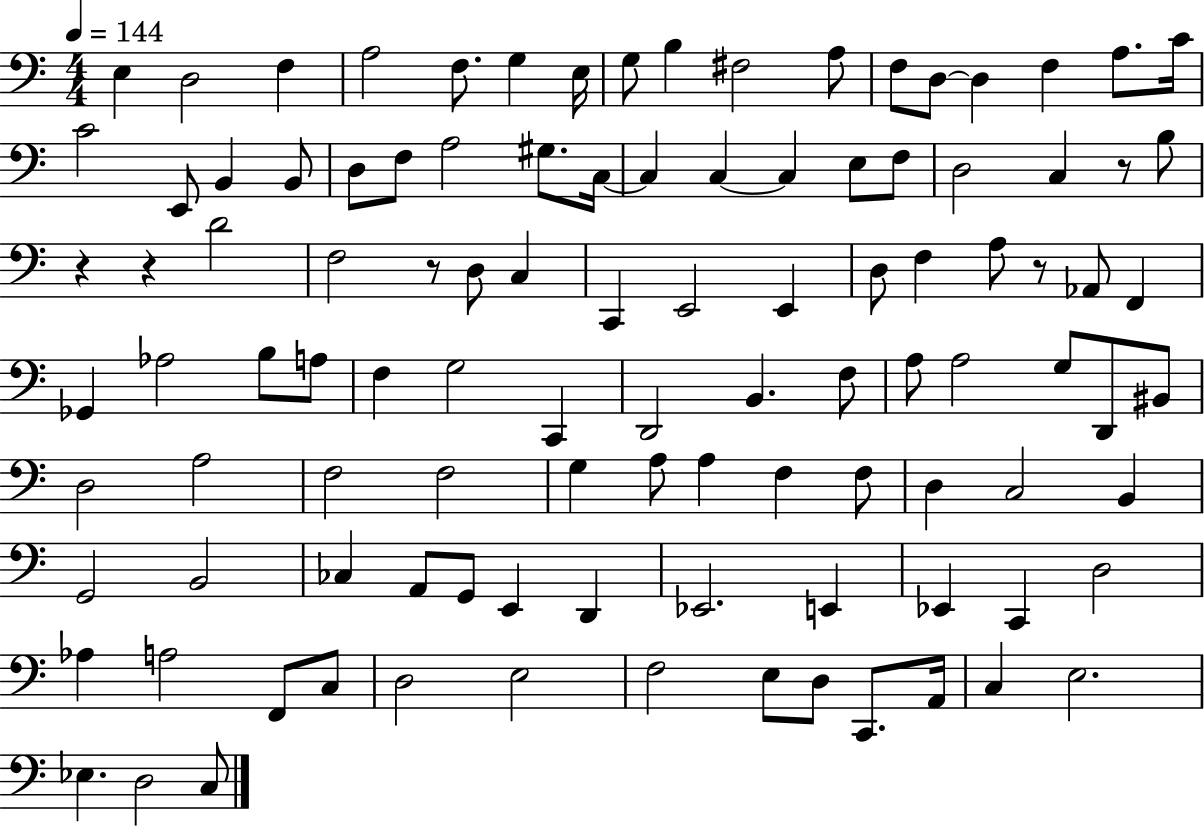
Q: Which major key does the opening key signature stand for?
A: C major